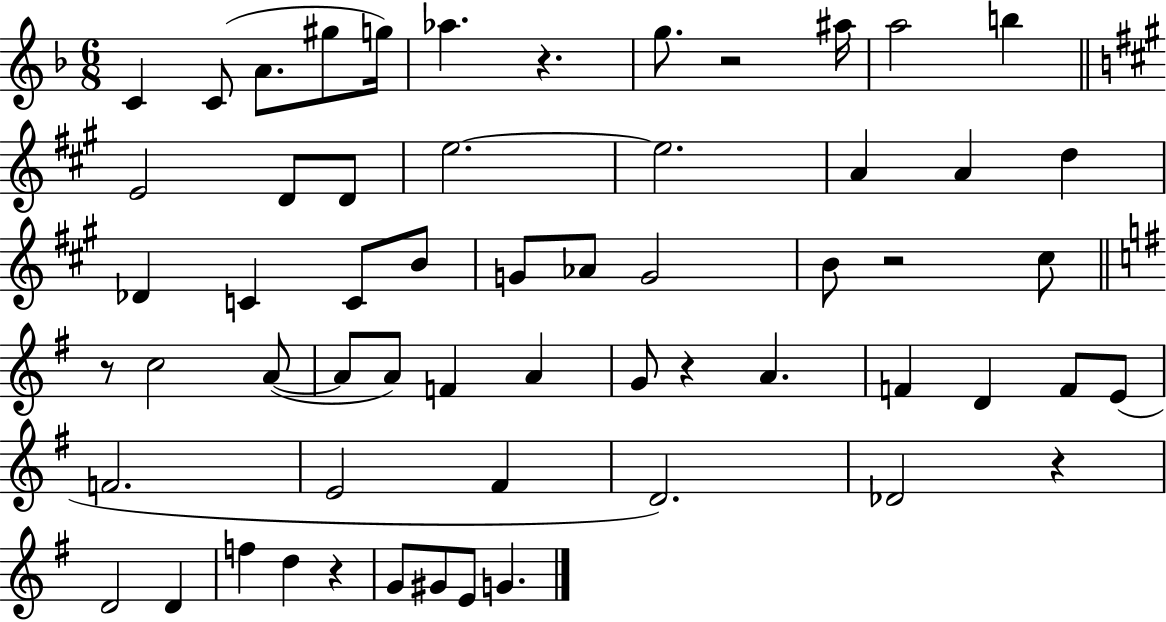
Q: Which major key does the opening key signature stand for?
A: F major